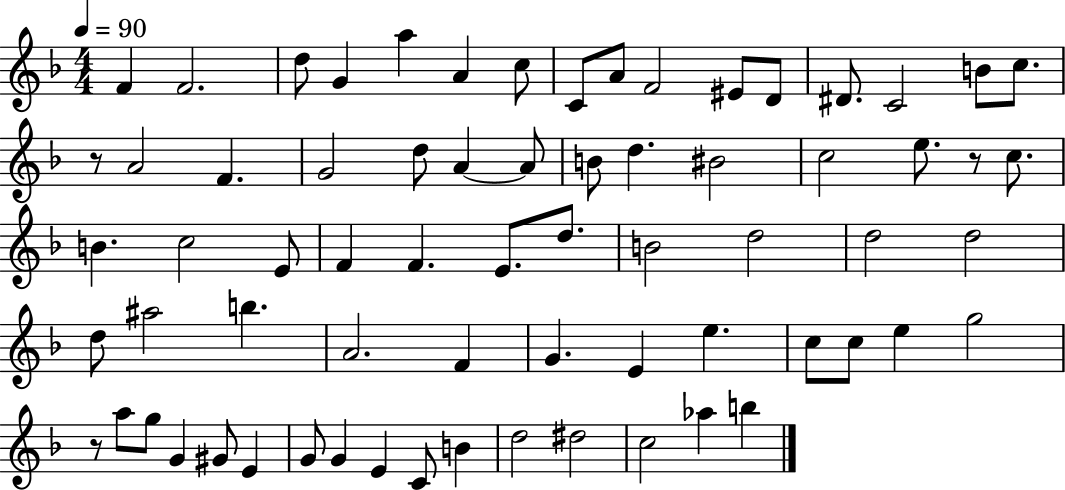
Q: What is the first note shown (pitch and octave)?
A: F4